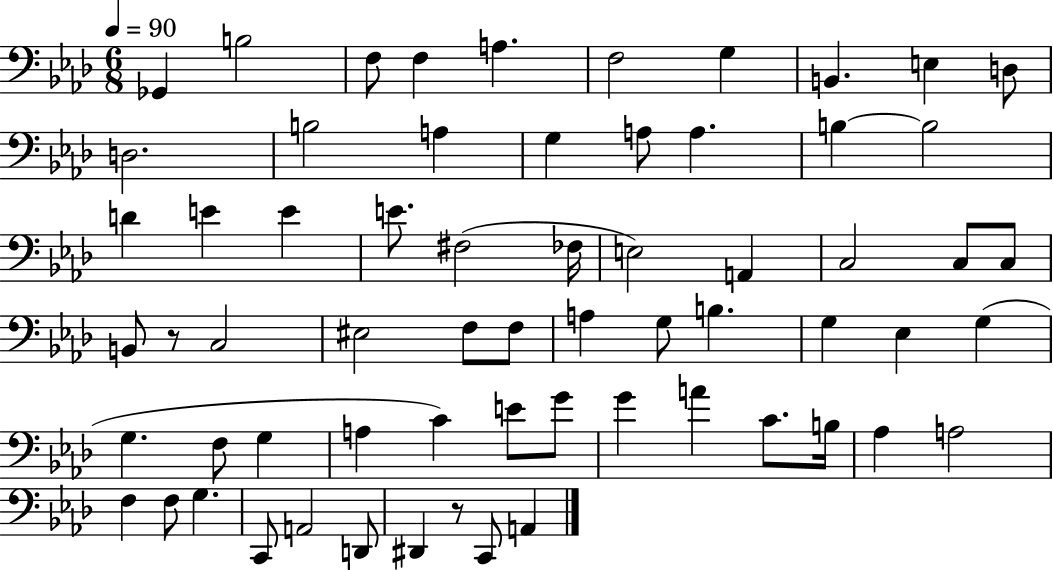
{
  \clef bass
  \numericTimeSignature
  \time 6/8
  \key aes \major
  \tempo 4 = 90
  ges,4 b2 | f8 f4 a4. | f2 g4 | b,4. e4 d8 | \break d2. | b2 a4 | g4 a8 a4. | b4~ b2 | \break d'4 e'4 e'4 | e'8. fis2( fes16 | e2) a,4 | c2 c8 c8 | \break b,8 r8 c2 | eis2 f8 f8 | a4 g8 b4. | g4 ees4 g4( | \break g4. f8 g4 | a4 c'4) e'8 g'8 | g'4 a'4 c'8. b16 | aes4 a2 | \break f4 f8 g4. | c,8 a,2 d,8 | dis,4 r8 c,8 a,4 | \bar "|."
}